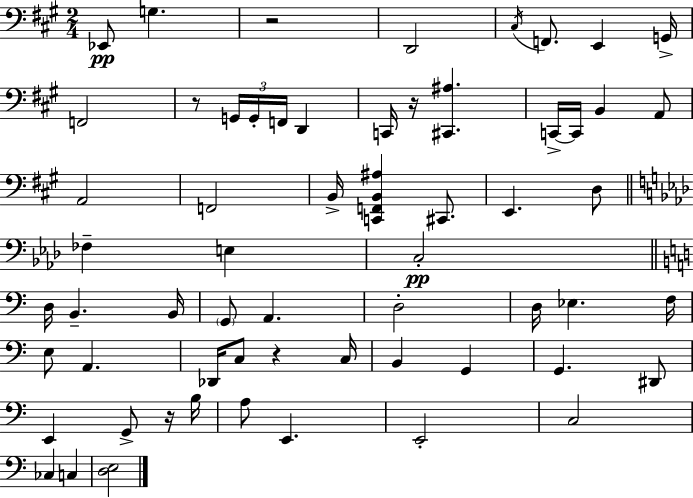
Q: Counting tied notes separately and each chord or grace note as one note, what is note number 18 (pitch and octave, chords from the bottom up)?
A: A2